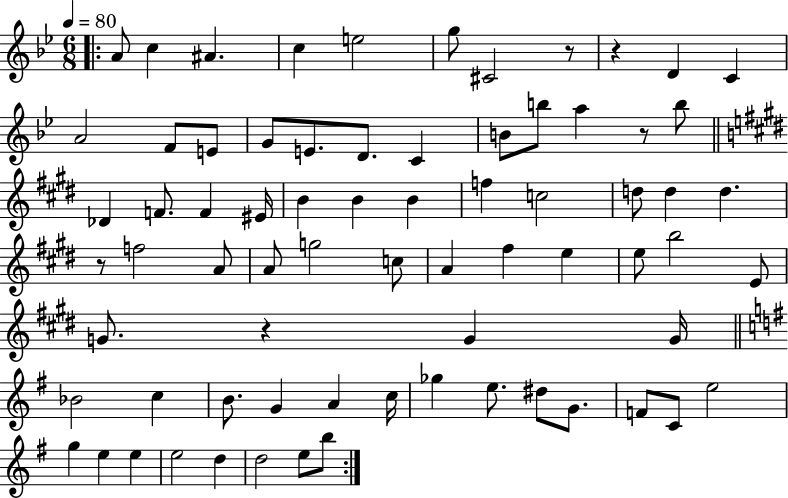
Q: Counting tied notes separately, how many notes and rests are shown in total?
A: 72